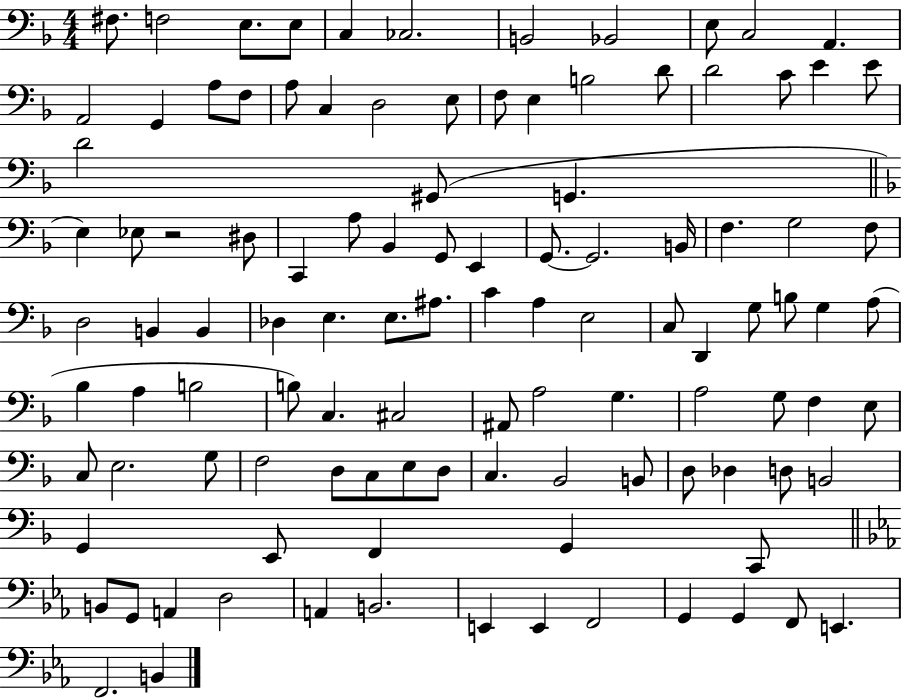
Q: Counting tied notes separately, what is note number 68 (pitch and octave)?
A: A3